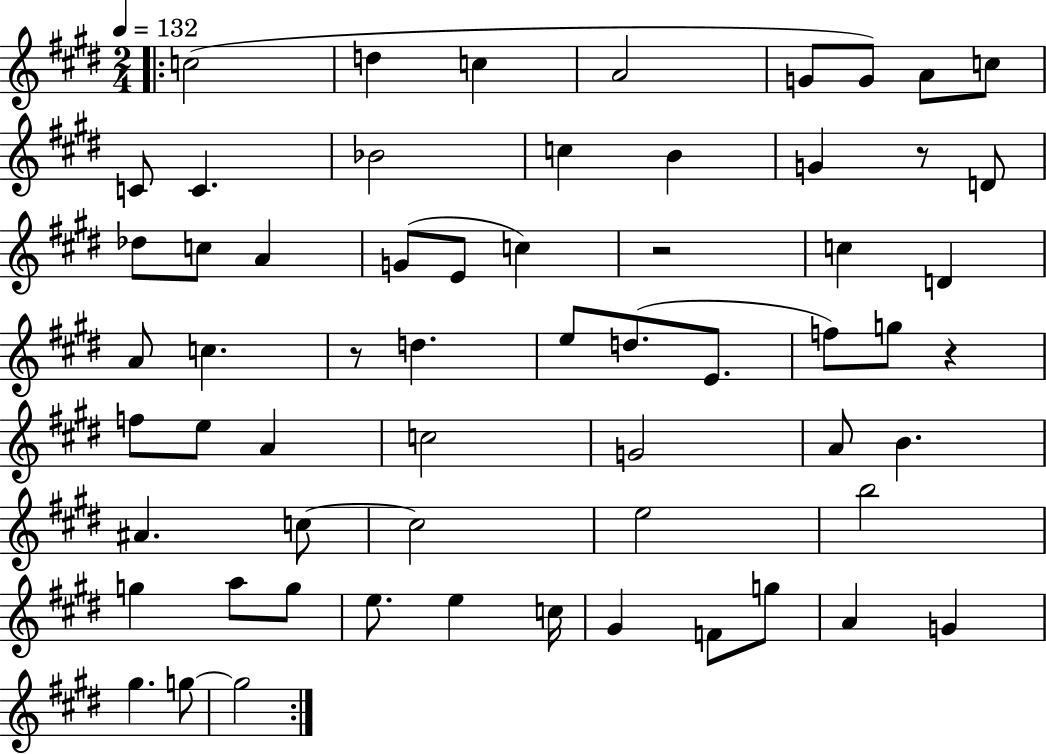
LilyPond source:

{
  \clef treble
  \numericTimeSignature
  \time 2/4
  \key e \major
  \tempo 4 = 132
  \repeat volta 2 { \bar ".|:" c''2( | d''4 c''4 | a'2 | g'8 g'8) a'8 c''8 | \break c'8 c'4. | bes'2 | c''4 b'4 | g'4 r8 d'8 | \break des''8 c''8 a'4 | g'8( e'8 c''4) | r2 | c''4 d'4 | \break a'8 c''4. | r8 d''4. | e''8 d''8.( e'8. | f''8) g''8 r4 | \break f''8 e''8 a'4 | c''2 | g'2 | a'8 b'4. | \break ais'4. c''8~ | c''2 | e''2 | b''2 | \break g''4 a''8 g''8 | e''8. e''4 c''16 | gis'4 f'8 g''8 | a'4 g'4 | \break gis''4. g''8~ | g''2 | }
}